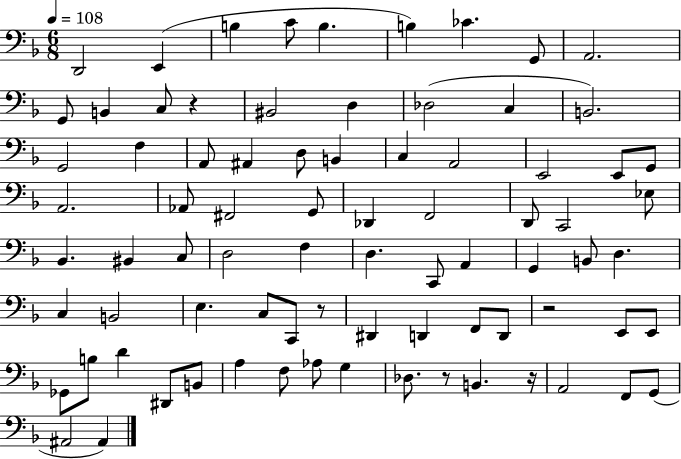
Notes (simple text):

D2/h E2/q B3/q C4/e B3/q. B3/q Cb4/q. G2/e A2/h. G2/e B2/q C3/e R/q B#2/h D3/q Db3/h C3/q B2/h. G2/h F3/q A2/e A#2/q D3/e B2/q C3/q A2/h E2/h E2/e G2/e A2/h. Ab2/e F#2/h G2/e Db2/q F2/h D2/e C2/h Eb3/e Bb2/q. B#2/q C3/e D3/h F3/q D3/q. C2/e A2/q G2/q B2/e D3/q. C3/q B2/h E3/q. C3/e C2/e R/e D#2/q D2/q F2/e D2/e R/h E2/e E2/e Gb2/e B3/e D4/q D#2/e B2/e A3/q F3/e Ab3/e G3/q Db3/e. R/e B2/q. R/s A2/h F2/e G2/e A#2/h A#2/q